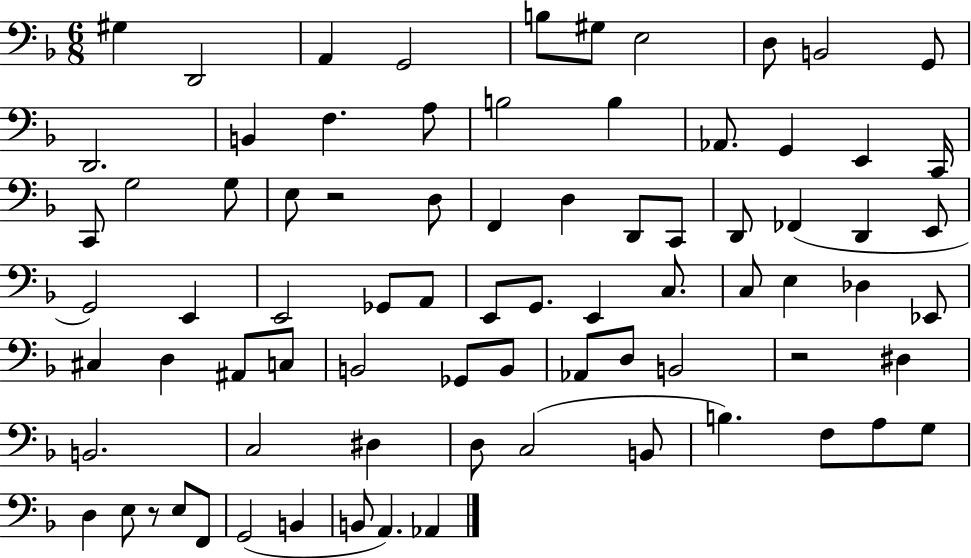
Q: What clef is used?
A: bass